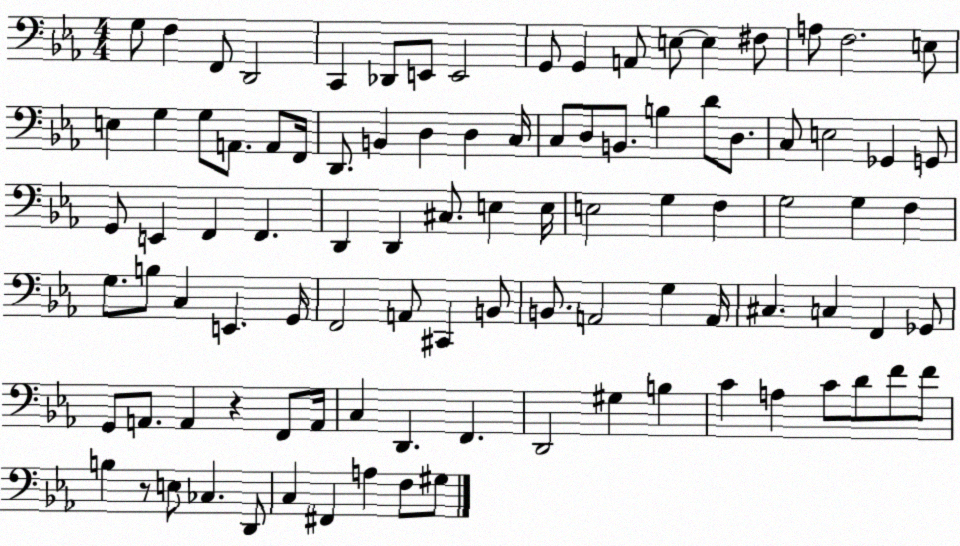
X:1
T:
M:4/4
L:1/8
K:Eb clef=bass
G, F,2 F,, D,,4 | C,,2 _D,, =E,, =E,,4 | G,, G,,2 =A,, =E,- =E,2 ^F, | =A, F,6 =E, |
=E,2 G,2 G, =A,,3/2 =A,, F,,/2 | D,,3/2 =B,,2 D,2 D,2 C,/2 | C, D, =B,,3/2 =B,2 D D,3/2 | C, =E,4 _G,,2 =G,, |
G,, =E,,2 F,,2 F,,3 | D,,2 D,,2 ^C,3/2 =E,2 =E,/2 | =E,4 G,2 F,2 | G,4 G,2 F,2 |
G,3/2 =B, C,2 =E,,3 G,,/2 | F,,4 =A,, ^C,,2 =B,, | =B,,3/2 =A,,4 G,2 =A,,/2 | ^C,3 =C,2 F,,2 _G,, |
G,, =A,,3/2 =A,,2 z2 F,, =A,,/2 | C,2 D,,3 F,,3 | D,,4 ^G,2 =B,2 | C2 =A,2 C D F F |
=B,2 z =E, _C,3 D,, | C,2 ^F,,2 =A,2 =F, ^G, |]